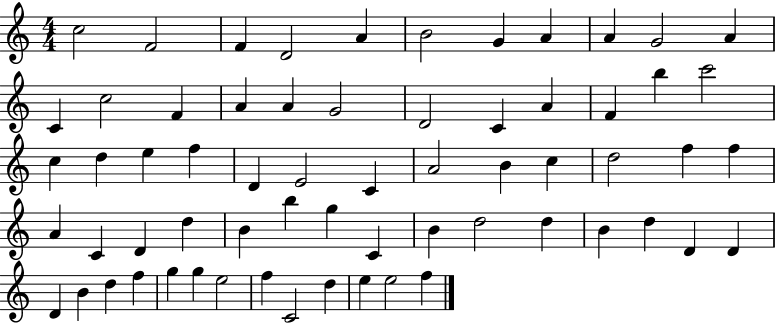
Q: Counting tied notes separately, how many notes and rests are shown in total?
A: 64